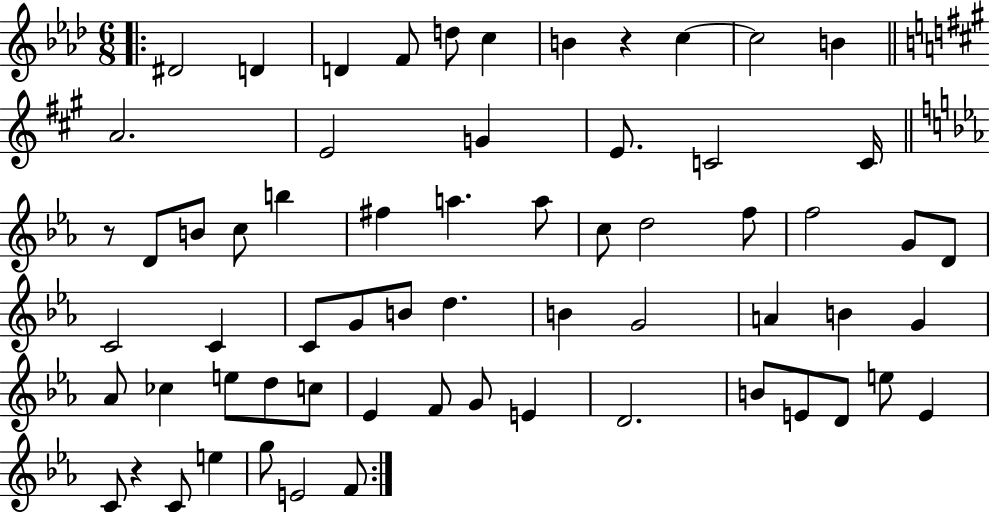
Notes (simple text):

D#4/h D4/q D4/q F4/e D5/e C5/q B4/q R/q C5/q C5/h B4/q A4/h. E4/h G4/q E4/e. C4/h C4/s R/e D4/e B4/e C5/e B5/q F#5/q A5/q. A5/e C5/e D5/h F5/e F5/h G4/e D4/e C4/h C4/q C4/e G4/e B4/e D5/q. B4/q G4/h A4/q B4/q G4/q Ab4/e Cb5/q E5/e D5/e C5/e Eb4/q F4/e G4/e E4/q D4/h. B4/e E4/e D4/e E5/e E4/q C4/e R/q C4/e E5/q G5/e E4/h F4/e